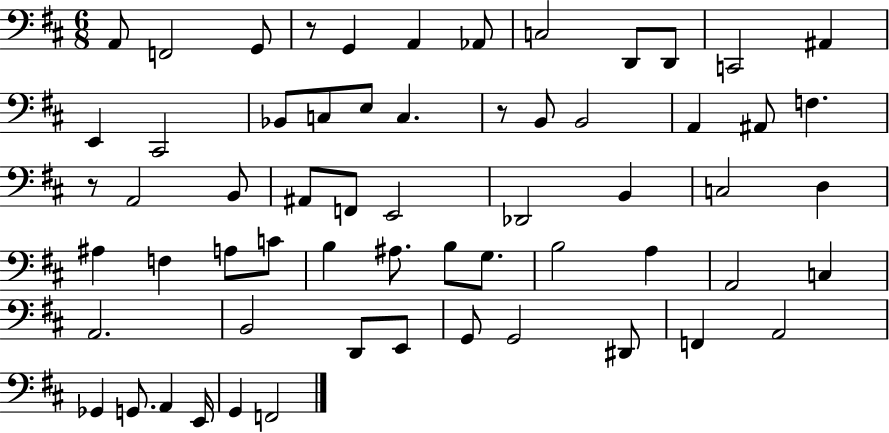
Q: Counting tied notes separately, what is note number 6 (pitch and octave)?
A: Ab2